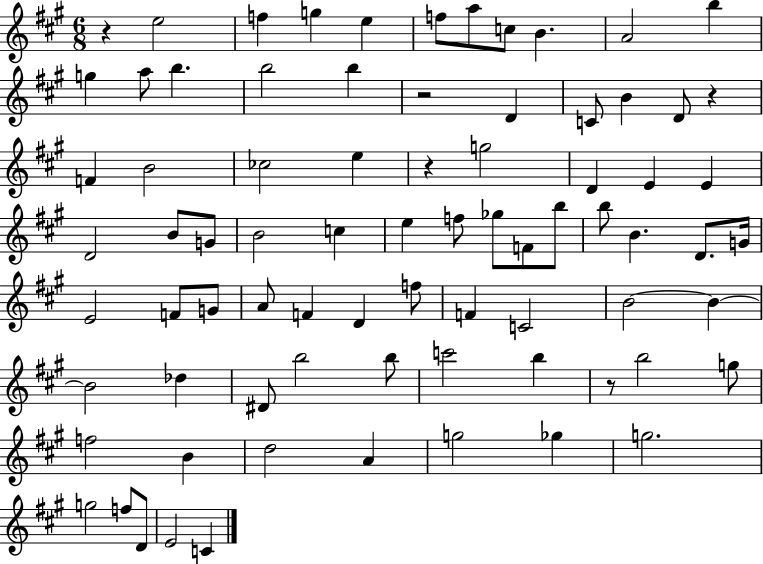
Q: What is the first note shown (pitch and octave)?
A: E5